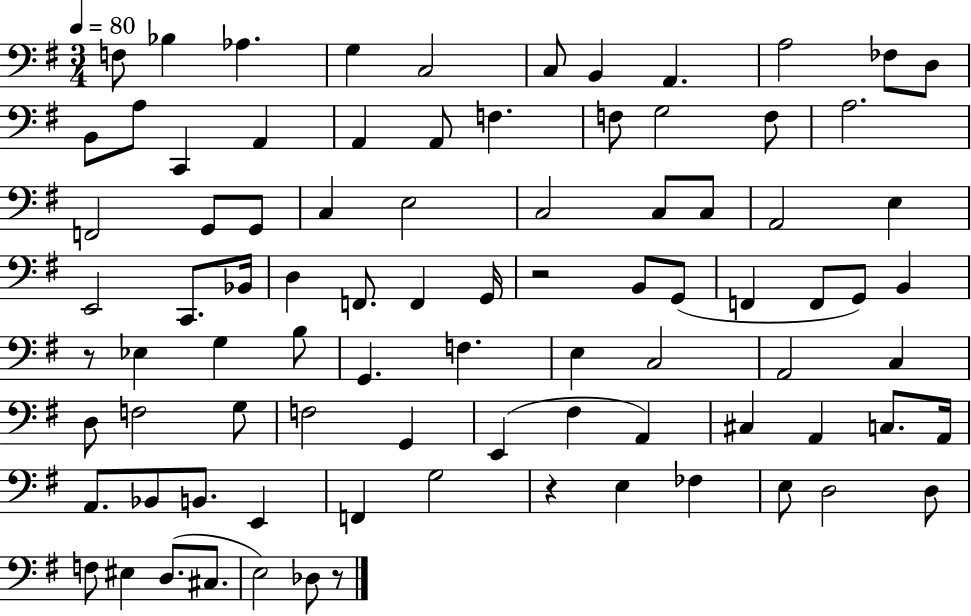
X:1
T:
M:3/4
L:1/8
Q:1/4=80
K:G clef=bass
=F, _B,2 _A,3 | G,2 C,4 | C, B,,2 A,,3 | A,4 _F, D, |
B,, A, C,,2 A,,2 | A,,2 A,, =F,3 | =F, G,4 =F, | A,6 |
=F,,4 G,, G,, | C,2 E,4 | C,4 C, C, | A,,4 E,2 |
E,,4 C,,3/2 _B,,/2 | D,2 =F,,3/2 =F,,2 G,,/2 | z4 B,, (G,, | =F,,2 =F,, G,,) B,,2 |
z _E,2 G,2 B, | G,,3 =F,3 | E,2 C,4 | A,,4 C,2 |
D, =F,4 G, | =F,4 G,,2 | (E,,2 F,2 A,,2) | ^C,2 A,,2 =C,3/2 A,,/2 |
A,,3/2 _B,, =B,,3/2 E,,2 | =F,,2 G,4 | z2 E,2 _F,2 | E, D,4 D, |
=F, ^E,2 (D,3/2 ^C,3/2 | E,4) _D, z |]